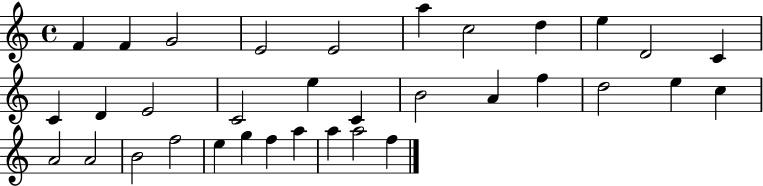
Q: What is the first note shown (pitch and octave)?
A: F4